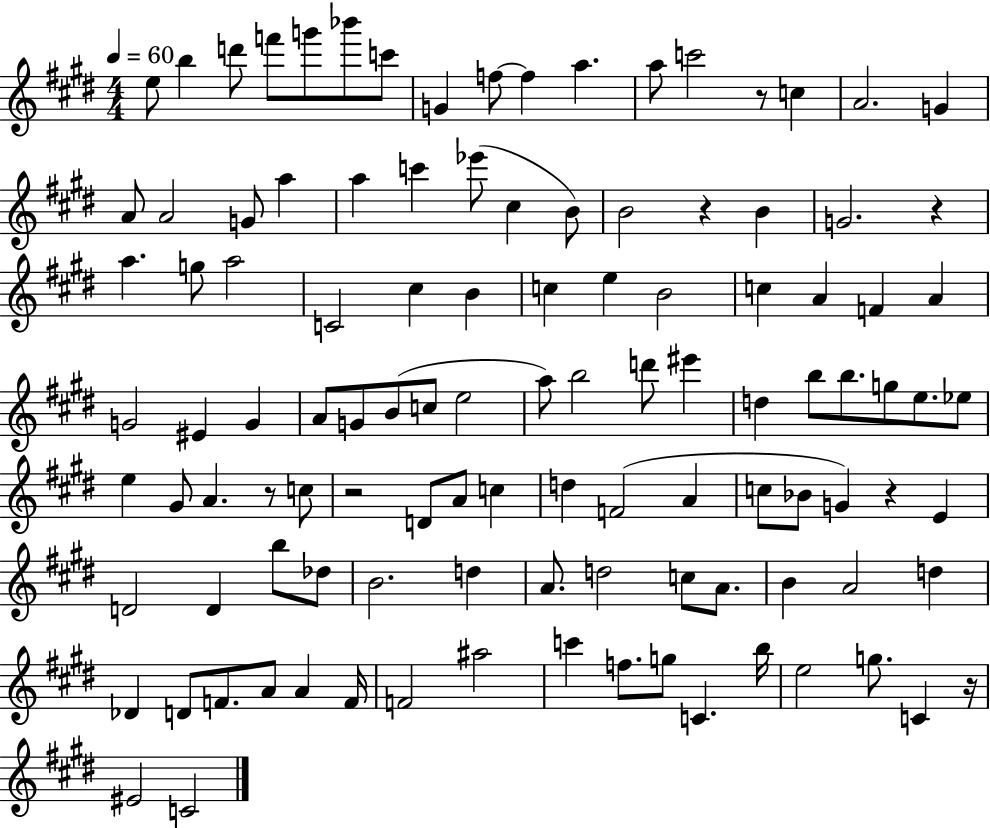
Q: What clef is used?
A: treble